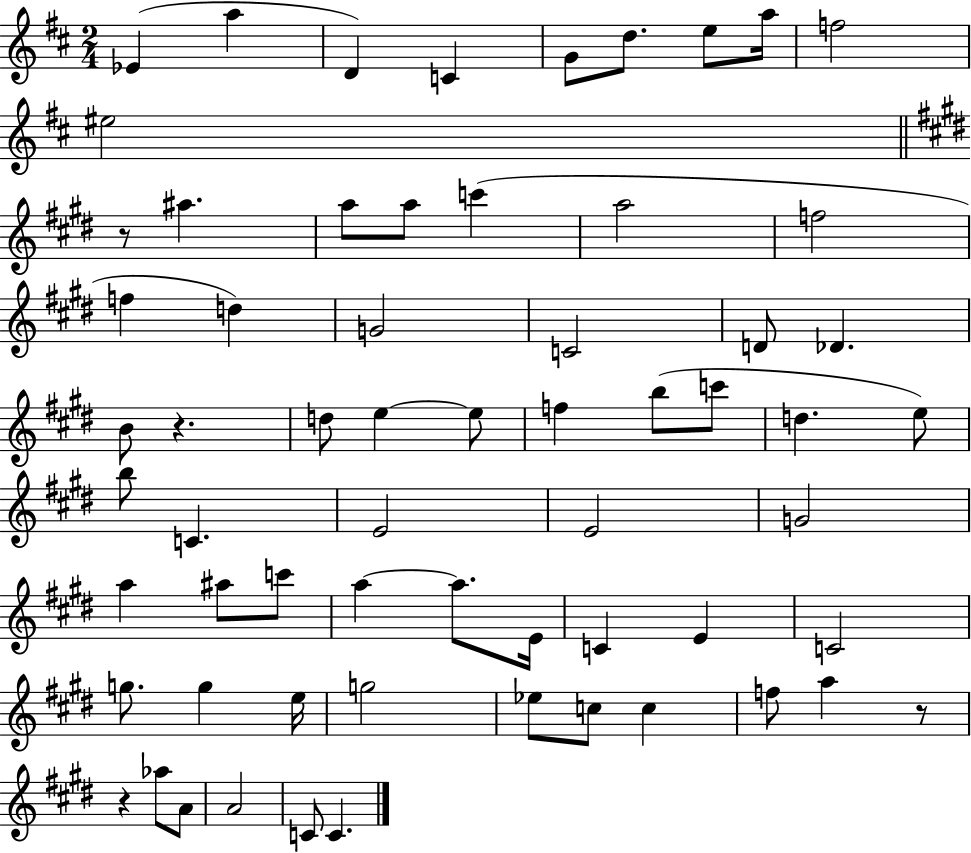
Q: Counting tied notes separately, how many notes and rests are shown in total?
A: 63